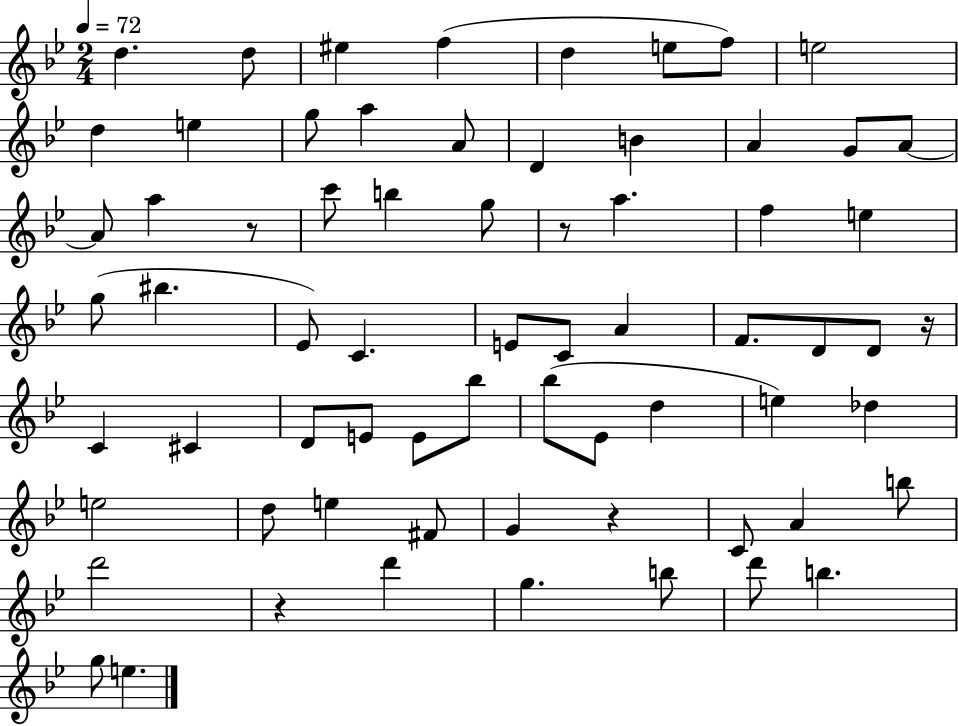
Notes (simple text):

D5/q. D5/e E#5/q F5/q D5/q E5/e F5/e E5/h D5/q E5/q G5/e A5/q A4/e D4/q B4/q A4/q G4/e A4/e A4/e A5/q R/e C6/e B5/q G5/e R/e A5/q. F5/q E5/q G5/e B#5/q. Eb4/e C4/q. E4/e C4/e A4/q F4/e. D4/e D4/e R/s C4/q C#4/q D4/e E4/e E4/e Bb5/e Bb5/e Eb4/e D5/q E5/q Db5/q E5/h D5/e E5/q F#4/e G4/q R/q C4/e A4/q B5/e D6/h R/q D6/q G5/q. B5/e D6/e B5/q. G5/e E5/q.